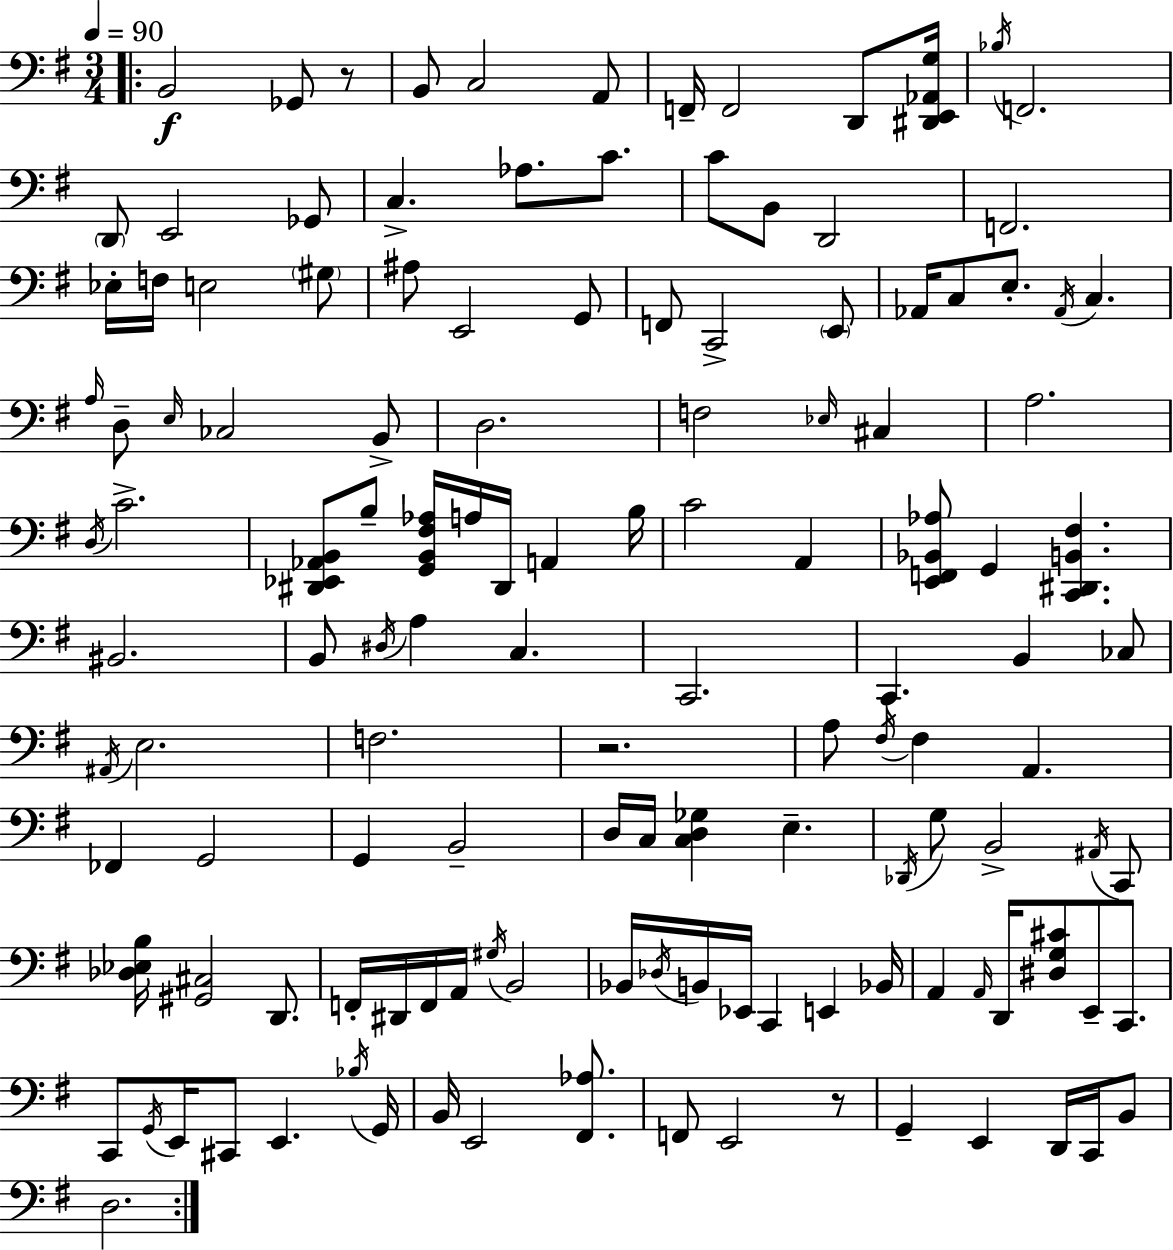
{
  \clef bass
  \numericTimeSignature
  \time 3/4
  \key g \major
  \tempo 4 = 90
  \repeat volta 2 { \bar ".|:" b,2\f ges,8 r8 | b,8 c2 a,8 | f,16-- f,2 d,8 <dis, e, aes, g>16 | \acciaccatura { bes16 } f,2. | \break \parenthesize d,8 e,2 ges,8 | c4.-> aes8. c'8. | c'8 b,8 d,2 | f,2. | \break ees16-. f16 e2 \parenthesize gis8 | ais8 e,2 g,8 | f,8 c,2-> \parenthesize e,8 | aes,16 c8 e8.-. \acciaccatura { aes,16 } c4. | \break \grace { a16 } d8-- \grace { e16 } ces2 b,8-> | d2. | f2 \grace { ees16 } cis4 | a2. | \break \acciaccatura { d16 } c'2.-> | <dis, ees, aes, b,>8 b8-- <g, b, fis aes>16 a16 dis,16 a,4 b16 | c'2 a,4 | <e, f, bes, aes>8 g,4 <c, dis, b, fis>4. | \break bis,2. | b,8 \acciaccatura { dis16 } a4 c4. | c,2. | c,4. b,4 ces8 | \break \acciaccatura { ais,16 } e2. | f2. | r2. | a8 \acciaccatura { fis16 } fis4 a,4. | \break fes,4 g,2 | g,4 b,2-- | d16 c16 <c d ges>4 e4.-- | \acciaccatura { des,16 } g8 b,2-> \acciaccatura { ais,16 } c,8 | \break <des ees b>16 <gis, cis>2 d,8. | f,16-. dis,16 f,16 a,16 \acciaccatura { gis16 } b,2 | bes,16 \acciaccatura { des16 } b,16 ees,16 c,4 e,4 bes,16 | a,4 \grace { a,16 } d,16 <dis g cis'>8 e,8-- c,8. | \break c,8 \acciaccatura { g,16 } e,16 cis,8 e,4. \acciaccatura { bes16 } g,16 | b,16 e,2 <fis, aes>8. | f,8 e,2 r8 | g,4-- e,4 d,16 c,16 b,8 | \break d2. | }
}